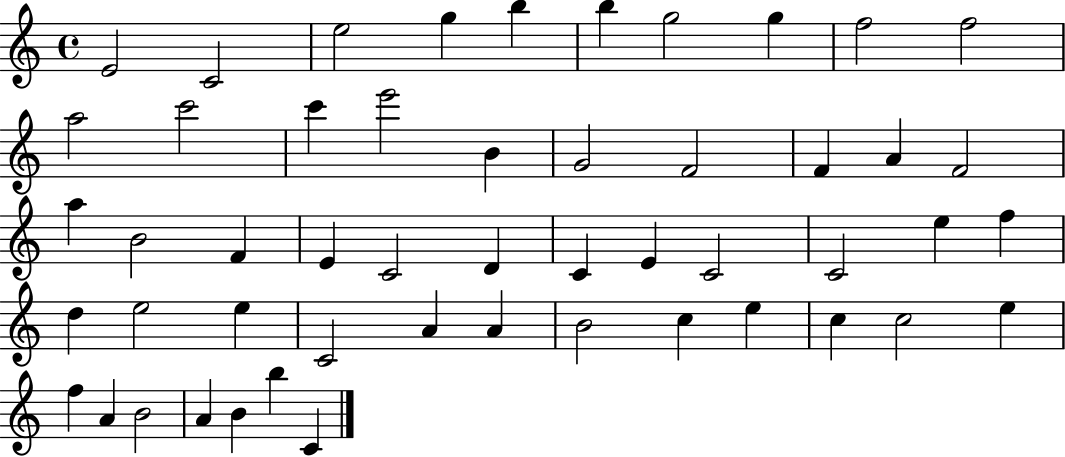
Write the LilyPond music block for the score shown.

{
  \clef treble
  \time 4/4
  \defaultTimeSignature
  \key c \major
  e'2 c'2 | e''2 g''4 b''4 | b''4 g''2 g''4 | f''2 f''2 | \break a''2 c'''2 | c'''4 e'''2 b'4 | g'2 f'2 | f'4 a'4 f'2 | \break a''4 b'2 f'4 | e'4 c'2 d'4 | c'4 e'4 c'2 | c'2 e''4 f''4 | \break d''4 e''2 e''4 | c'2 a'4 a'4 | b'2 c''4 e''4 | c''4 c''2 e''4 | \break f''4 a'4 b'2 | a'4 b'4 b''4 c'4 | \bar "|."
}